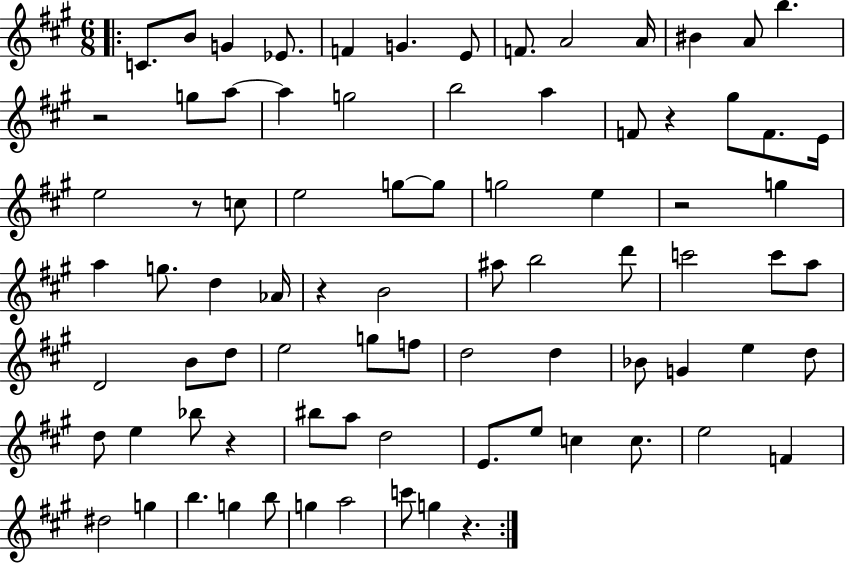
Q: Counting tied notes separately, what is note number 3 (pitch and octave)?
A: G4